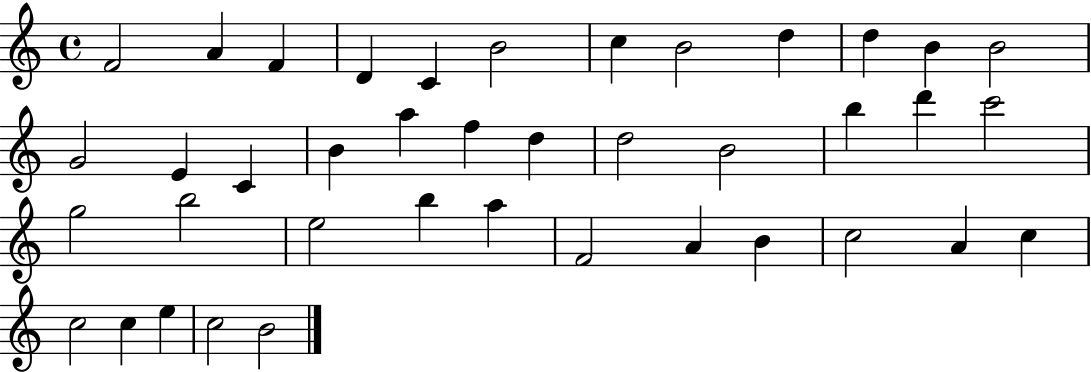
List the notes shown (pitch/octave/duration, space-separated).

F4/h A4/q F4/q D4/q C4/q B4/h C5/q B4/h D5/q D5/q B4/q B4/h G4/h E4/q C4/q B4/q A5/q F5/q D5/q D5/h B4/h B5/q D6/q C6/h G5/h B5/h E5/h B5/q A5/q F4/h A4/q B4/q C5/h A4/q C5/q C5/h C5/q E5/q C5/h B4/h